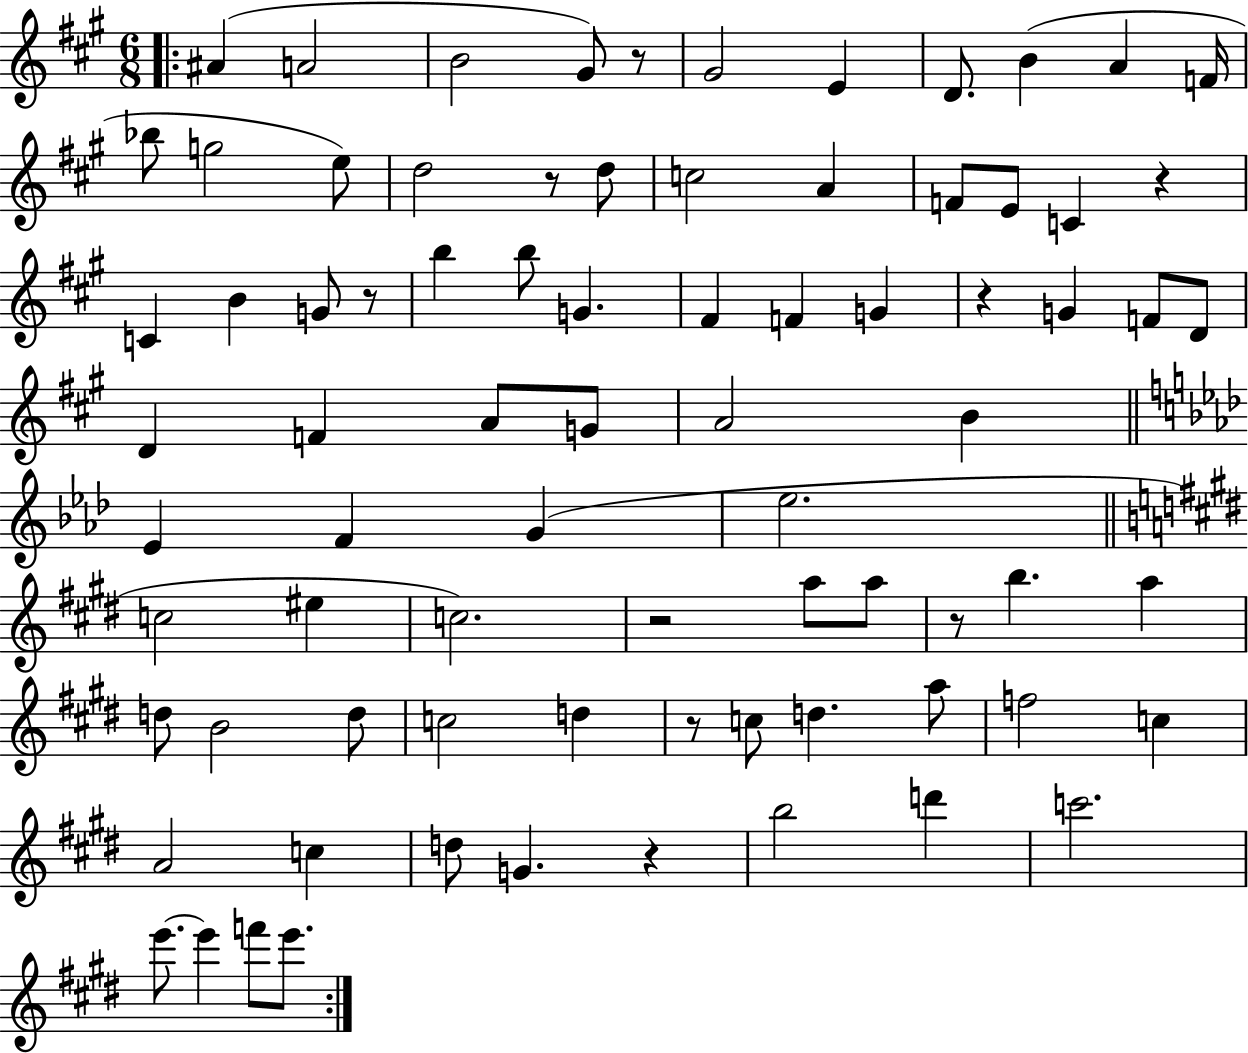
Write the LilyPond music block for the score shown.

{
  \clef treble
  \numericTimeSignature
  \time 6/8
  \key a \major
  \repeat volta 2 { \bar ".|:" ais'4( a'2 | b'2 gis'8) r8 | gis'2 e'4 | d'8. b'4( a'4 f'16 | \break bes''8 g''2 e''8) | d''2 r8 d''8 | c''2 a'4 | f'8 e'8 c'4 r4 | \break c'4 b'4 g'8 r8 | b''4 b''8 g'4. | fis'4 f'4 g'4 | r4 g'4 f'8 d'8 | \break d'4 f'4 a'8 g'8 | a'2 b'4 | \bar "||" \break \key aes \major ees'4 f'4 g'4( | ees''2. | \bar "||" \break \key e \major c''2 eis''4 | c''2.) | r2 a''8 a''8 | r8 b''4. a''4 | \break d''8 b'2 d''8 | c''2 d''4 | r8 c''8 d''4. a''8 | f''2 c''4 | \break a'2 c''4 | d''8 g'4. r4 | b''2 d'''4 | c'''2. | \break e'''8.~ e'''4 f'''8 e'''8. | }
}